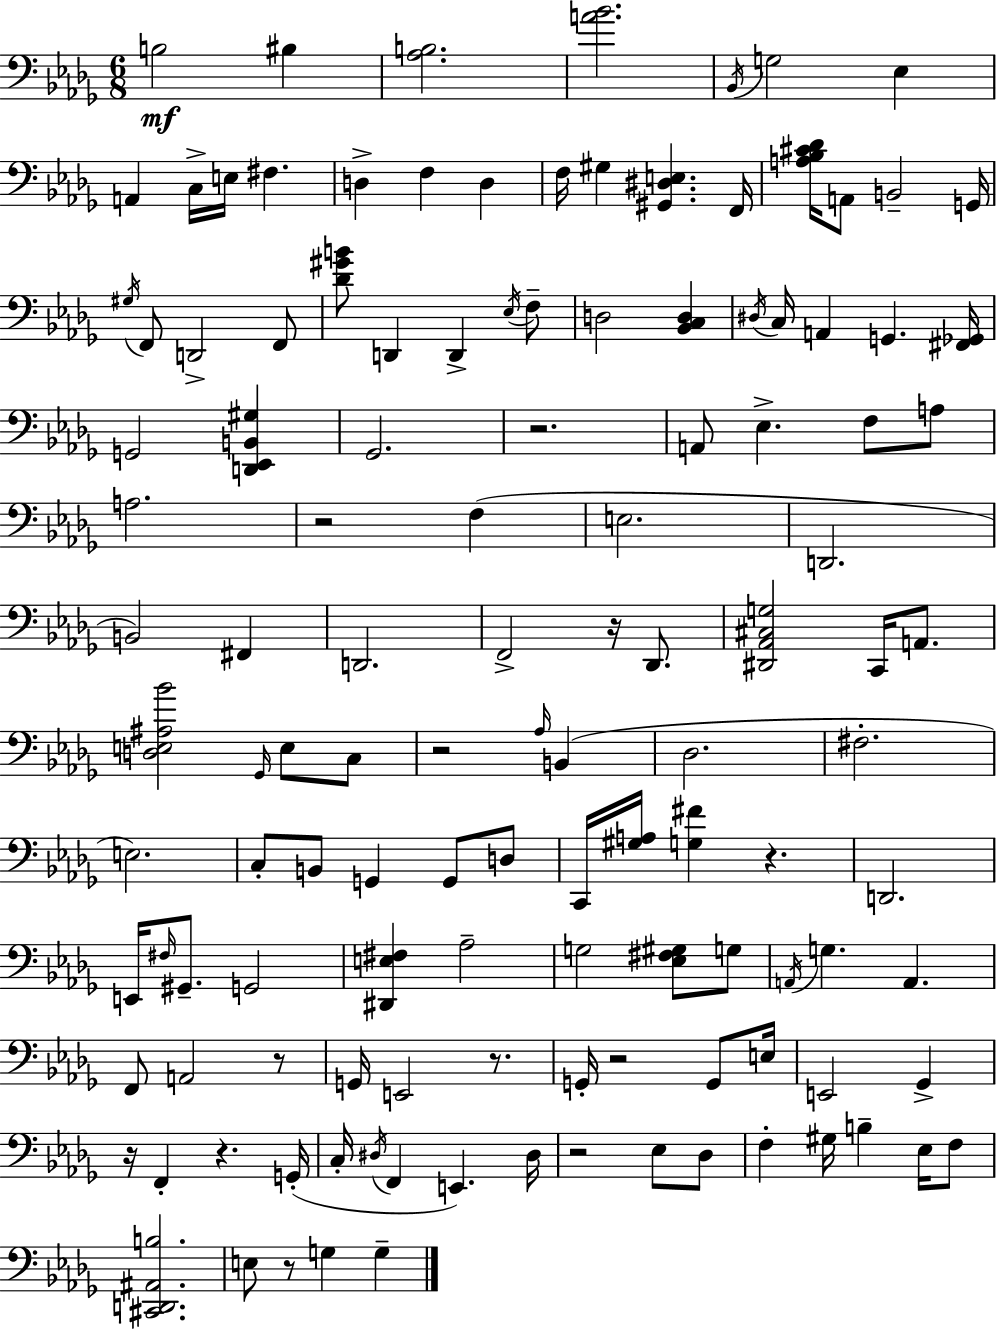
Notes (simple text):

B3/h B#3/q [Ab3,B3]/h. [A4,Bb4]/h. {Bb2/s} G3/h Eb3/q A2/q C3/s E3/s F#3/q. D3/q F3/q D3/q F3/s G#3/q [G#2,D#3,E3]/q. F2/s [A3,Bb3,C#4,Db4]/s A2/e B2/h G2/s {G#3/s} F2/e D2/h F2/e [Db4,G#4,B4]/e D2/q D2/q {Eb3/s} F3/e D3/h [Bb2,C3,D3]/q {D#3/s} C3/s A2/q G2/q. [F#2,Gb2]/s G2/h [D2,Eb2,B2,G#3]/q Gb2/h. R/h. A2/e Eb3/q. F3/e A3/e A3/h. R/h F3/q E3/h. D2/h. B2/h F#2/q D2/h. F2/h R/s Db2/e. [D#2,Ab2,C#3,G3]/h C2/s A2/e. [D3,E3,A#3,Bb4]/h {Gb2/s} E3/e C3/e R/h {Ab3/s} B2/q Db3/h. F#3/h. E3/h. C3/e B2/e G2/q G2/e D3/e C2/s [G#3,A3]/s [G3,F#4]/q R/q. D2/h. E2/s {F#3/s} G#2/e. G2/h [D#2,E3,F#3]/q Ab3/h G3/h [Eb3,F#3,G#3]/e G3/e {A2/s} G3/q. A2/q. F2/e A2/h R/e G2/s E2/h R/e. G2/s R/h G2/e E3/s E2/h Gb2/q R/s F2/q R/q. G2/s C3/s {D#3/s} F2/q E2/q. D#3/s R/h Eb3/e Db3/e F3/q G#3/s B3/q Eb3/s F3/e [C#2,D2,A#2,B3]/h. E3/e R/e G3/q G3/q